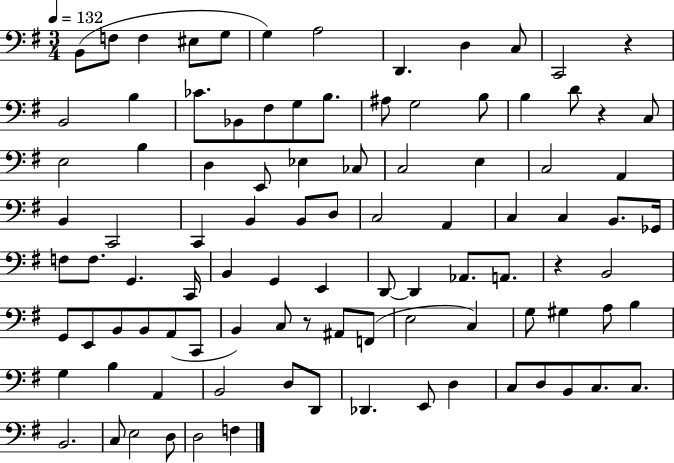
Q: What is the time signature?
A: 3/4